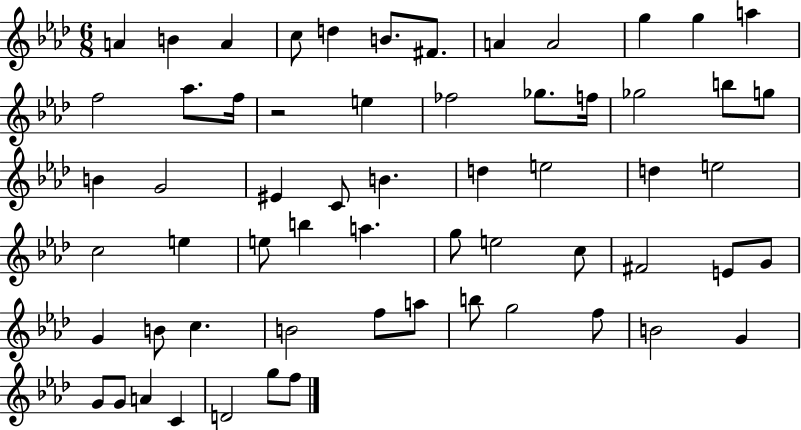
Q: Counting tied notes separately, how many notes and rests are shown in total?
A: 61